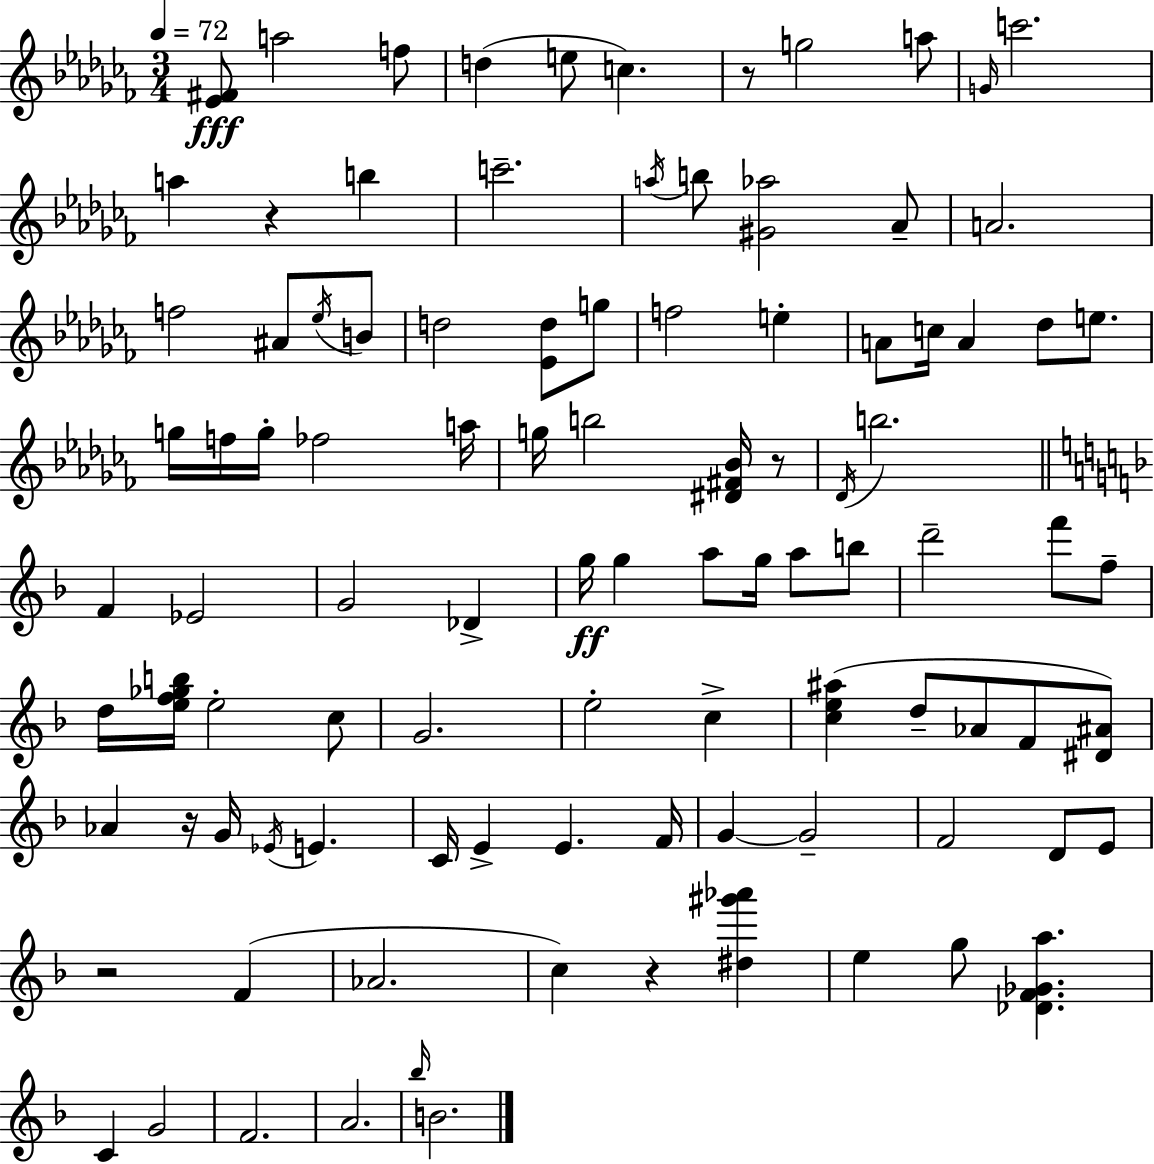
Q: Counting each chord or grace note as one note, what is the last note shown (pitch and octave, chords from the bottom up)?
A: B4